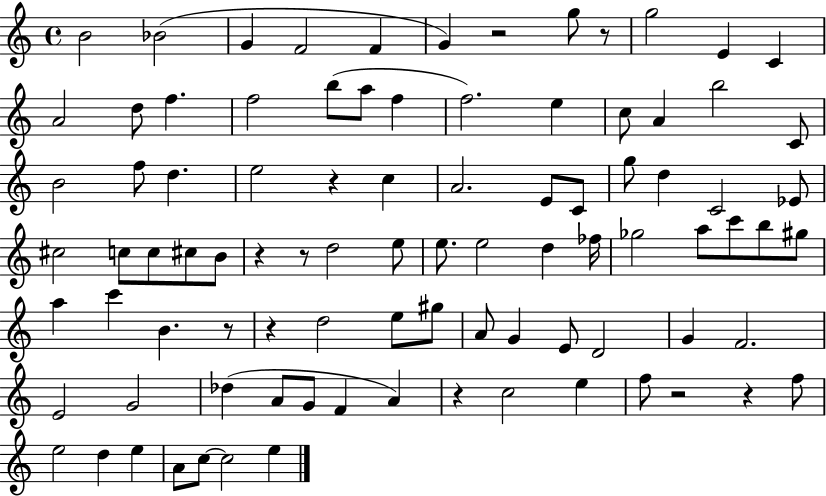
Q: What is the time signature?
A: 4/4